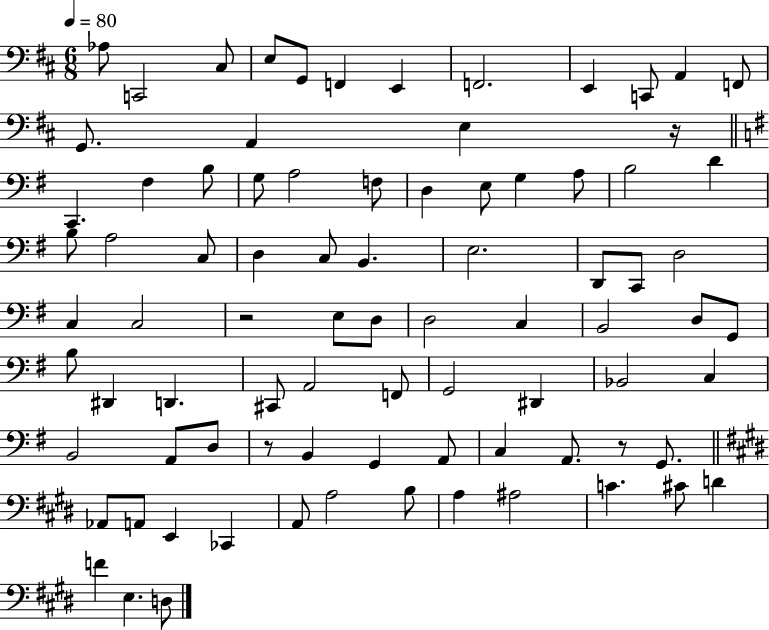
{
  \clef bass
  \numericTimeSignature
  \time 6/8
  \key d \major
  \tempo 4 = 80
  aes8 c,2 cis8 | e8 g,8 f,4 e,4 | f,2. | e,4 c,8 a,4 f,8 | \break g,8. a,4 e4 r16 | \bar "||" \break \key e \minor c,4. fis4 b8 | g8 a2 f8 | d4 e8 g4 a8 | b2 d'4 | \break b8 a2 c8 | d4 c8 b,4. | e2. | d,8 c,8 d2 | \break c4 c2 | r2 e8 d8 | d2 c4 | b,2 d8 g,8 | \break b8 dis,4 d,4. | cis,8 a,2 f,8 | g,2 dis,4 | bes,2 c4 | \break b,2 a,8 d8 | r8 b,4 g,4 a,8 | c4 a,8. r8 g,8. | \bar "||" \break \key e \major aes,8 a,8 e,4 ces,4 | a,8 a2 b8 | a4 ais2 | c'4. cis'8 d'4 | \break f'4 e4. d8 | \bar "|."
}